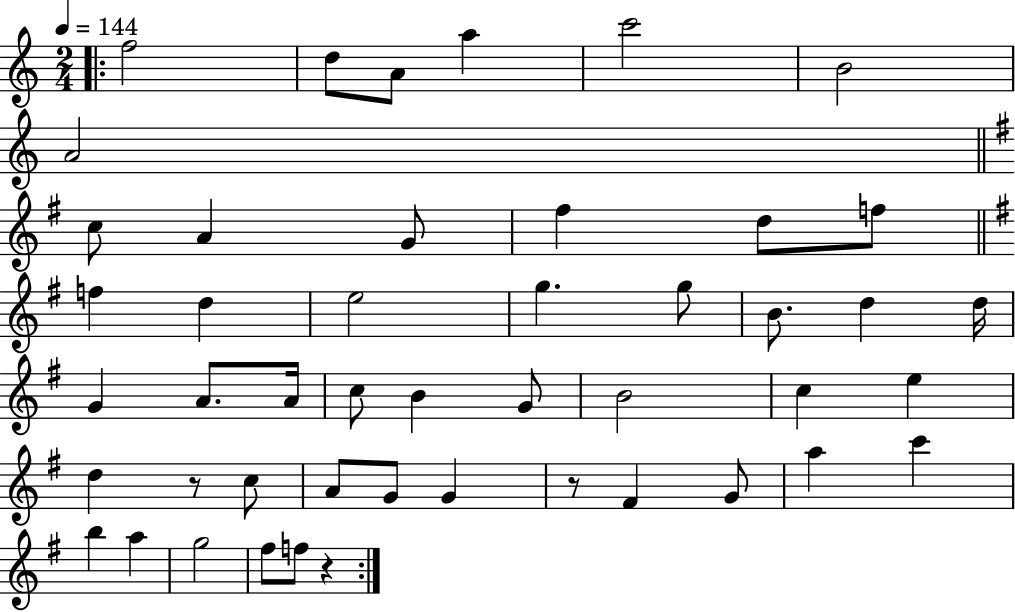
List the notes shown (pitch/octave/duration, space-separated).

F5/h D5/e A4/e A5/q C6/h B4/h A4/h C5/e A4/q G4/e F#5/q D5/e F5/e F5/q D5/q E5/h G5/q. G5/e B4/e. D5/q D5/s G4/q A4/e. A4/s C5/e B4/q G4/e B4/h C5/q E5/q D5/q R/e C5/e A4/e G4/e G4/q R/e F#4/q G4/e A5/q C6/q B5/q A5/q G5/h F#5/e F5/e R/q